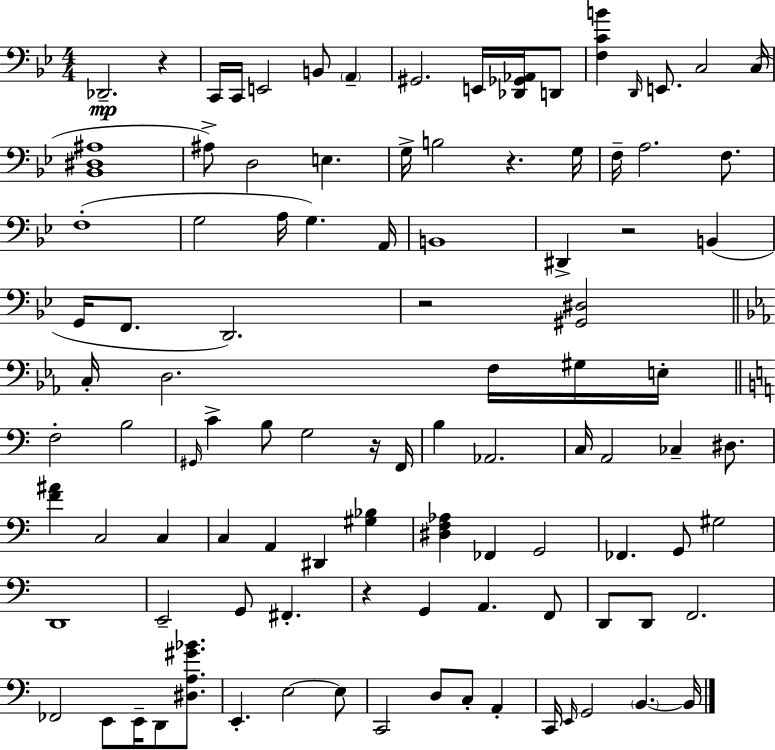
Db2/h. R/q C2/s C2/s E2/h B2/e A2/q G#2/h. E2/s [Db2,Gb2,Ab2]/s D2/e [F3,C4,B4]/q {D2/s} E2/e. C3/h C3/s [Bb2,D#3,A#3]/w A#3/e D3/h E3/q. G3/s B3/h R/q. G3/s F3/s A3/h. F3/e. F3/w G3/h A3/s G3/q. A2/s B2/w D#2/q R/h B2/q G2/s F2/e. D2/h. R/h [G#2,D#3]/h C3/s D3/h. F3/s G#3/s E3/s F3/h B3/h {G#2/s} C4/q B3/e G3/h R/s F2/s B3/q Ab2/h. C3/s A2/h Cb3/q D#3/e. [F4,A#4]/q C3/h C3/q C3/q A2/q D#2/q [G#3,Bb3]/q [D#3,F3,Ab3]/q Fb2/q G2/h Fb2/q. G2/e G#3/h D2/w E2/h G2/e F#2/q. R/q G2/q A2/q. F2/e D2/e D2/e F2/h. Fb2/h E2/e E2/s D2/e [D#3,A3,G#4,Bb4]/e. E2/q. E3/h E3/e C2/h D3/e C3/e A2/q C2/s {E2/s} G2/h B2/q. B2/s